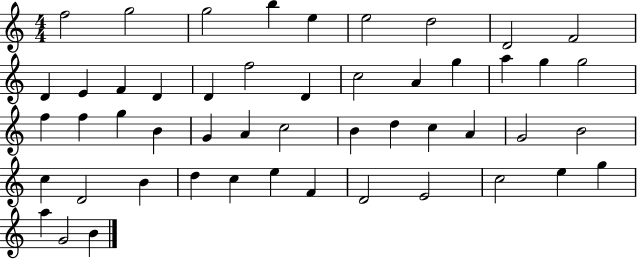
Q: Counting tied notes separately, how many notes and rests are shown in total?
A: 50